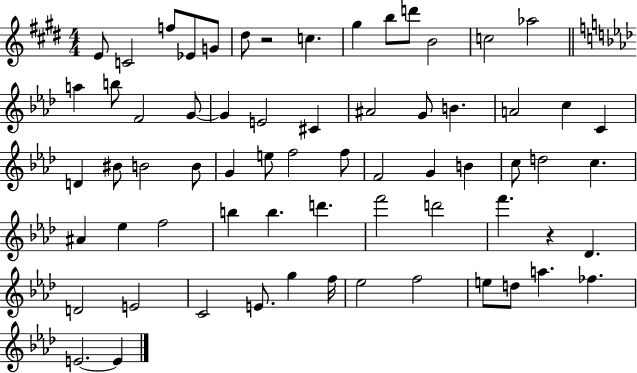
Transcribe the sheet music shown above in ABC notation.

X:1
T:
M:4/4
L:1/8
K:E
E =C4 =f _E =G | d z4 =c3 | g2 b =d' B4 | =c4 _a4 ||
K:Fm
=a2 =b F4 G- | G2 =E4 ^C2 | ^A4 G =B3 | =A4 c2 C2 |
=D2 ^B =B4 =B | G2 =e f4 f | F4 G2 =B2 | c =d4 c3 |
^A2 e2 f4 | =b2 =b3 =d'3 | f'4 =d'4 | f'3 z2 D3 |
=D4 =E4 | C4 =E3/2 g2 f/2 | e4 f4 | =e =d =a3 _f3 |
=E6- =E2 |]